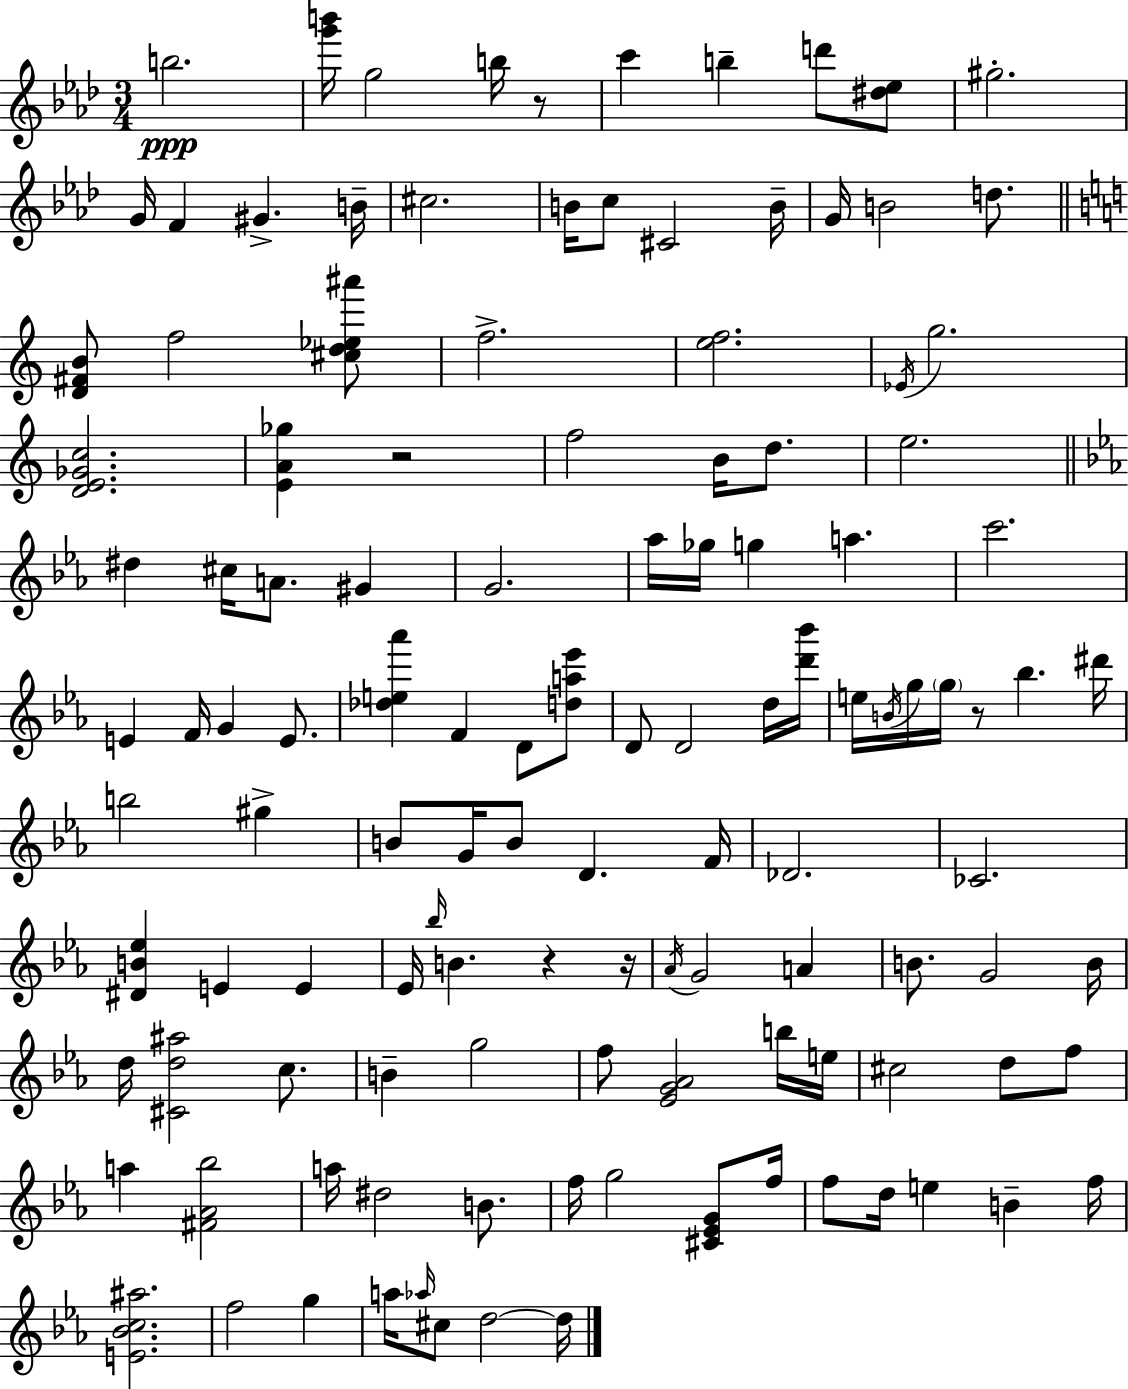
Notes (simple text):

B5/h. [G6,B6]/s G5/h B5/s R/e C6/q B5/q D6/e [D#5,Eb5]/e G#5/h. G4/s F4/q G#4/q. B4/s C#5/h. B4/s C5/e C#4/h B4/s G4/s B4/h D5/e. [D4,F#4,B4]/e F5/h [C#5,D5,Eb5,A#6]/e F5/h. [E5,F5]/h. {Eb4/s} G5/h. [D4,E4,Gb4,C5]/h. [E4,A4,Gb5]/q R/h F5/h B4/s D5/e. E5/h. D#5/q C#5/s A4/e. G#4/q G4/h. Ab5/s Gb5/s G5/q A5/q. C6/h. E4/q F4/s G4/q E4/e. [Db5,E5,Ab6]/q F4/q D4/e [D5,A5,Eb6]/e D4/e D4/h D5/s [D6,Bb6]/s E5/s {B4/s} G5/s G5/s R/e Bb5/q. D#6/s B5/h G#5/q B4/e G4/s B4/e D4/q. F4/s Db4/h. Cb4/h. [D#4,B4,Eb5]/q E4/q E4/q Eb4/s {Bb5/s} B4/q. R/q R/s {Ab4/s} G4/h A4/q B4/e. G4/h B4/s D5/s [C#4,D5,A#5]/h C5/e. B4/q G5/h F5/e [Eb4,G4,Ab4]/h B5/s E5/s C#5/h D5/e F5/e A5/q [F#4,Ab4,Bb5]/h A5/s D#5/h B4/e. F5/s G5/h [C#4,Eb4,G4]/e F5/s F5/e D5/s E5/q B4/q F5/s [E4,Bb4,C5,A#5]/h. F5/h G5/q A5/s {Ab5/s} C#5/e D5/h D5/s